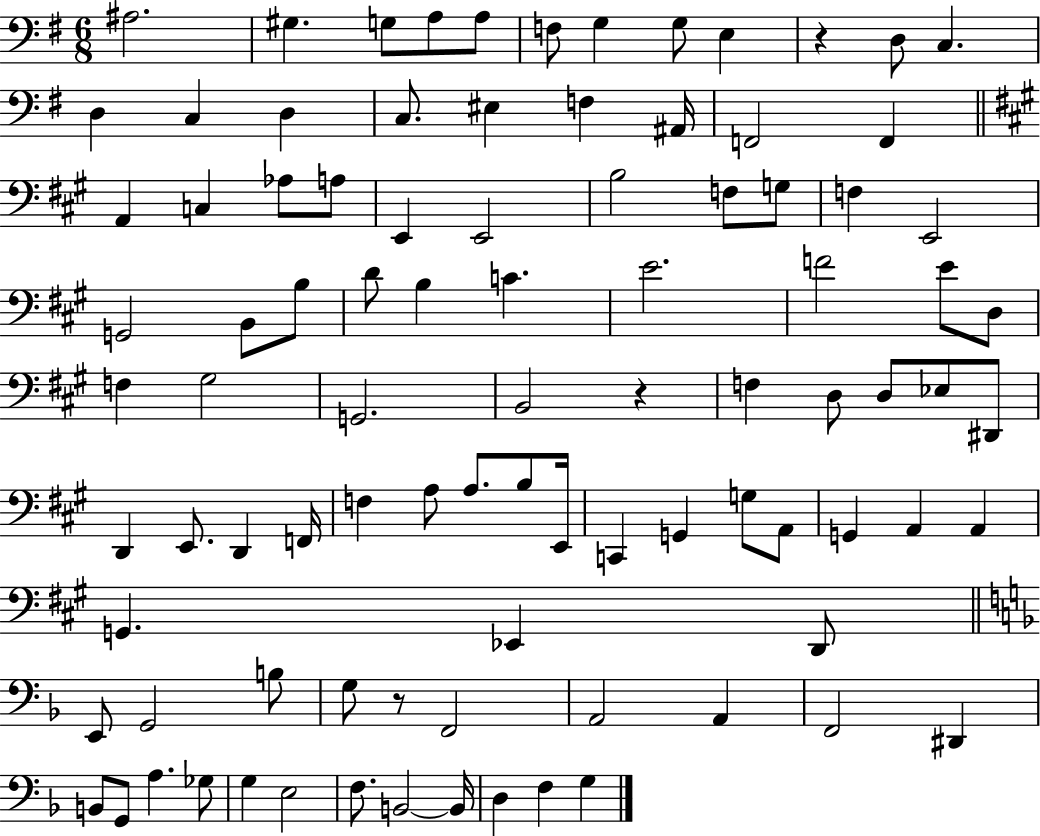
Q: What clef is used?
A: bass